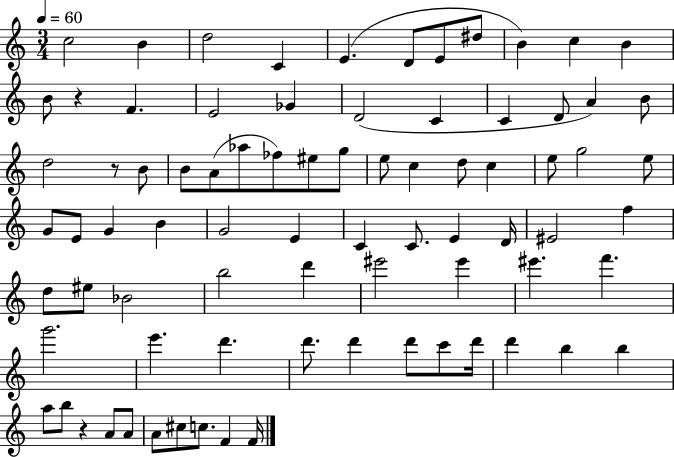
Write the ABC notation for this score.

X:1
T:
M:3/4
L:1/8
Q:1/4=60
K:C
c4 B2 | d4 C2 | (E3 D E ^d | B2) c2 B2 |
B z2 F3 | E4 _G2 | (D4 C2 | C2 D A2) B |
d4 z B | B (A _a _f) ^e g | e c2 d c2 | e g4 e |
G E G2 B2 | G4 E2 | C2 C3/2 E2 D/2 | ^E4 f2 |
d ^e _B4 | b4 d'2 | ^e'4 ^e'2 | ^e'3 f'3 |
g'6 | e'3 d'3 | d'3/2 d'2 d' c' d'/2 | d'2 b2 b2 |
a b z2 A A | A ^c =c3/2 F2 F/2 |]